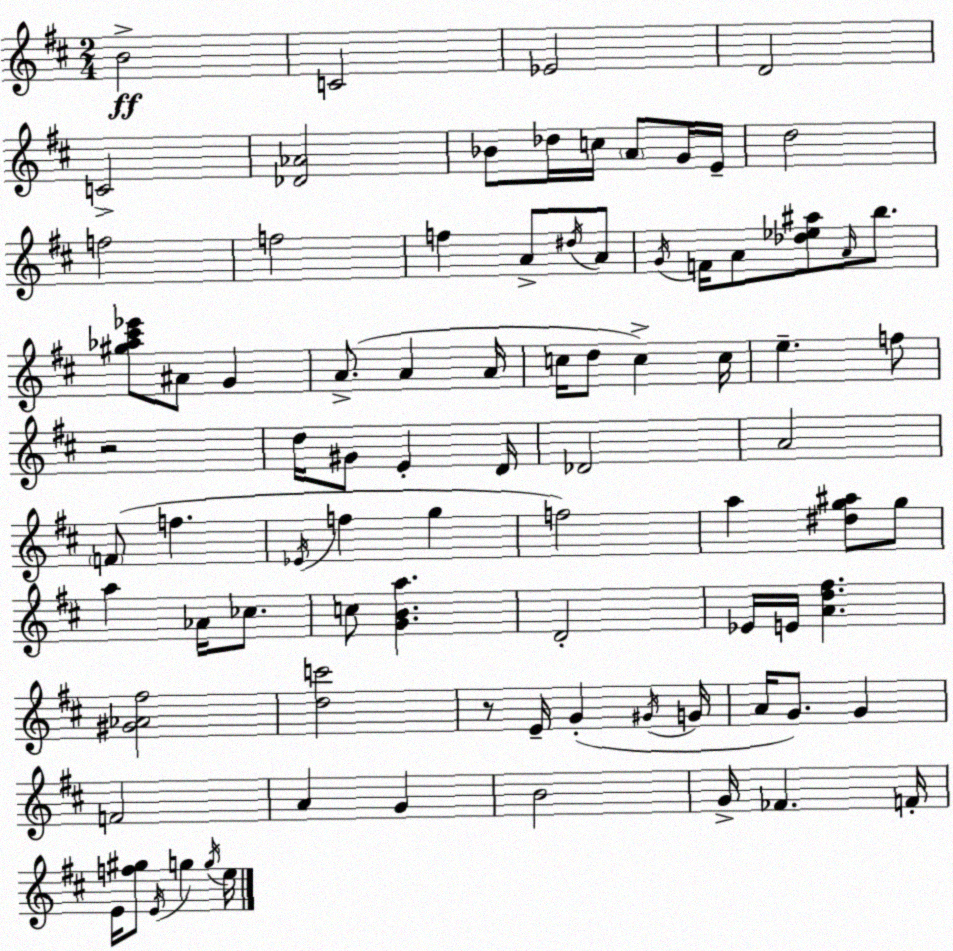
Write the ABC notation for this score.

X:1
T:
M:2/4
L:1/8
K:D
!ff!!accent!B4 | =C4 | _E4 | D4 |
!accent!=C4 | [_D_A]4 | _B _d/2 =c/2 A G/2 !tenuto!E/2 | d4 |
=f4 | =f4 | =f2 !accent!A {/^d/2} A | {/G/2} =F/2 A [_d_e^a] {=A/2} b3/2 |
[^g_ac'_e'] ^A =G2 | (!accent!A3/2 A2 A/2 | =c/2 d !accent!=c2) =c/2 | !tenuto!e3 =f |
z4 | d/2 ^G .E2 D/2 | _D4 | A4 |
(=F =f3 | {/_E/2} =f2 g2 | =f4) | a2 [^dg^a] g |
a2 _A/2 _c3/2 | =c [GBa]3 | .D4 | _E/2 =E/2 [Adf]3 |
[^G_Af]4 | [d=c']4 | z !tenuto!E/2 (.G2 {/^G/2} =G/2 | A/2 G3/2) G2 |
=F4 | A2 G2 | B4 | !accent!G/2 _F3 .=F/2 |
E/2 [=f^g] {/E/2} =g2 {/=g/2} e/2 |]